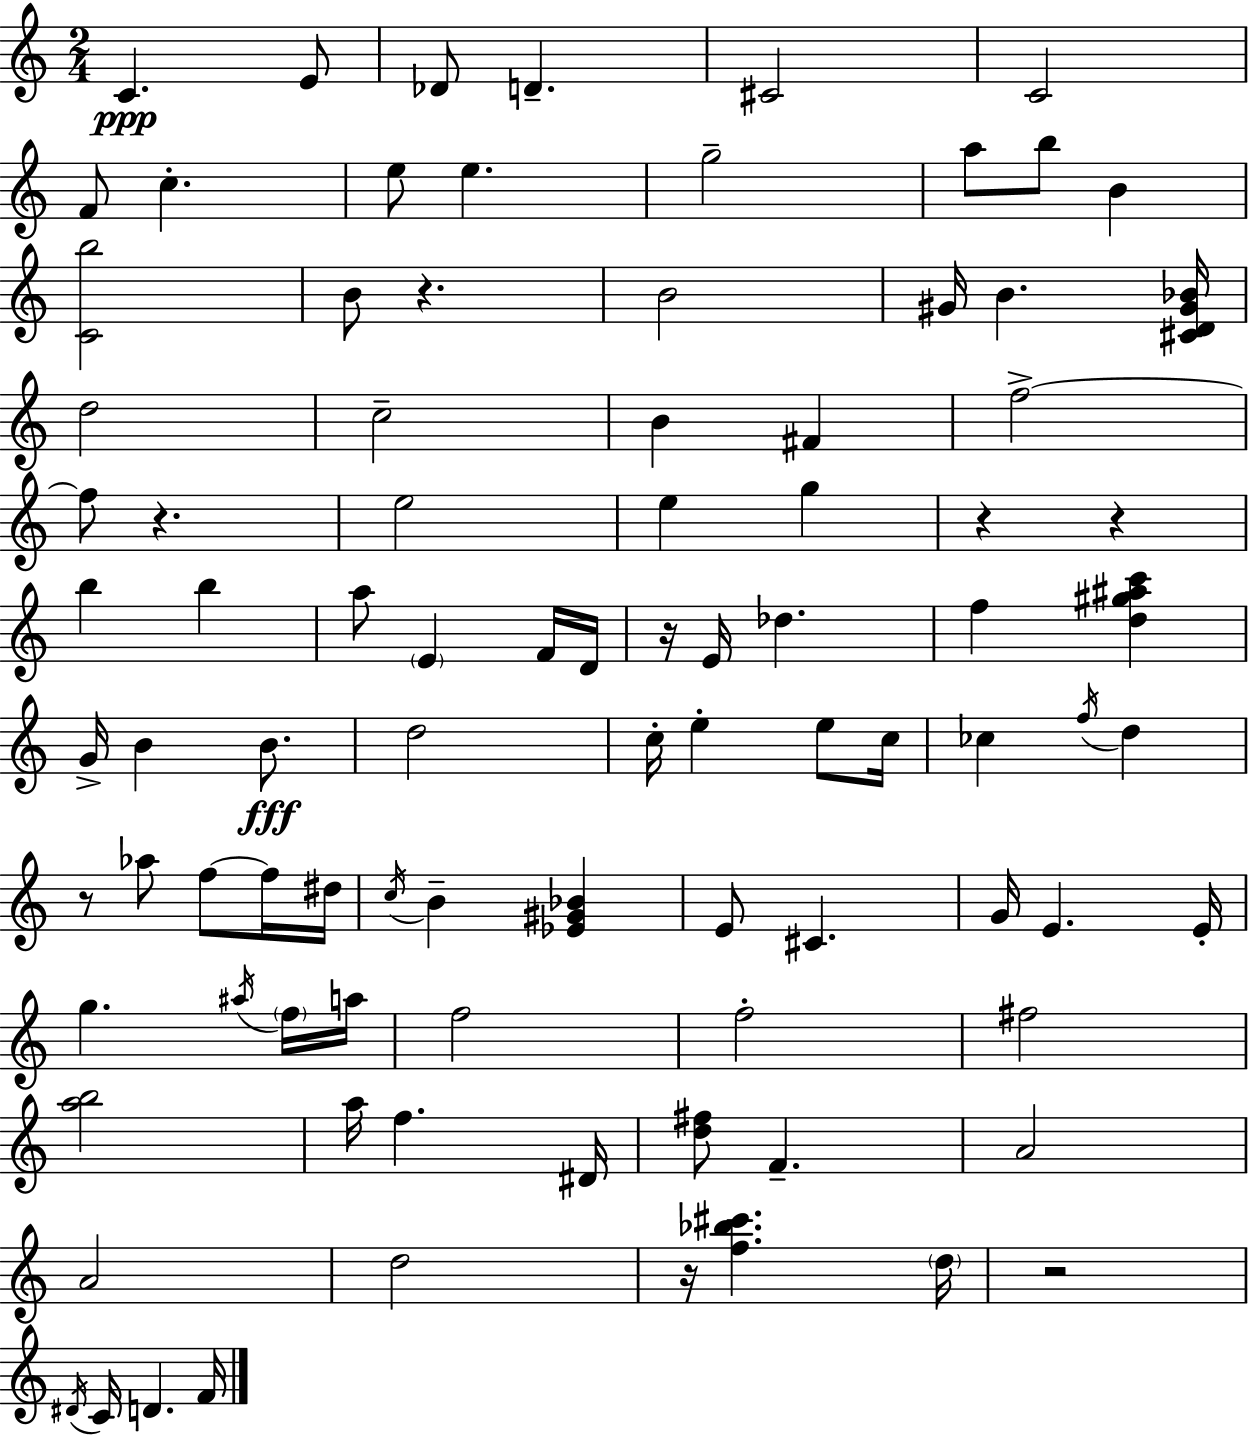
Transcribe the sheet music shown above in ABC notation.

X:1
T:
M:2/4
L:1/8
K:Am
!ppp!C3 E | _D !tenuto!=D3 | ^C4 | C4 |
F .c3 | e e3 | !tenuto!g4 | a b B2 |
[Cb]4 | B z3 | B4 | ^G/2 B3 [^CD^G_B]/2 |
d4 | !tenuto!c4 | B2 ^F2 | !accent!f4- |
f z3 | e4 | e2 g2 | z2 z2 |
b2 b2 | a E2 F/2 D/2 | z/2 E/2 _d3 | f2 [d^g^ac']2 |
!accent!G/2 B2 !fff!B3/2 | d4 | .c/2 .e2 e c/2 | _c2 {/f/2} d2 |
z _a f- f/2 ^d/2 | {/c/2} !tenuto!B2 [_E^G_B]2 | E ^C3 | G/2 E3 .E/2 |
g3 {/^a/2} f/2 =a/2 | f4 | .f4 | ^f4 |
[ab]4 | a/2 f3 ^D/2 | [d^f] !tenuto!=F3 | A4 |
A4 | d4 | z/2 [f_b^c']3 d/2 | z4 |
{/^D/2} C/2 =D3 F/2 |]